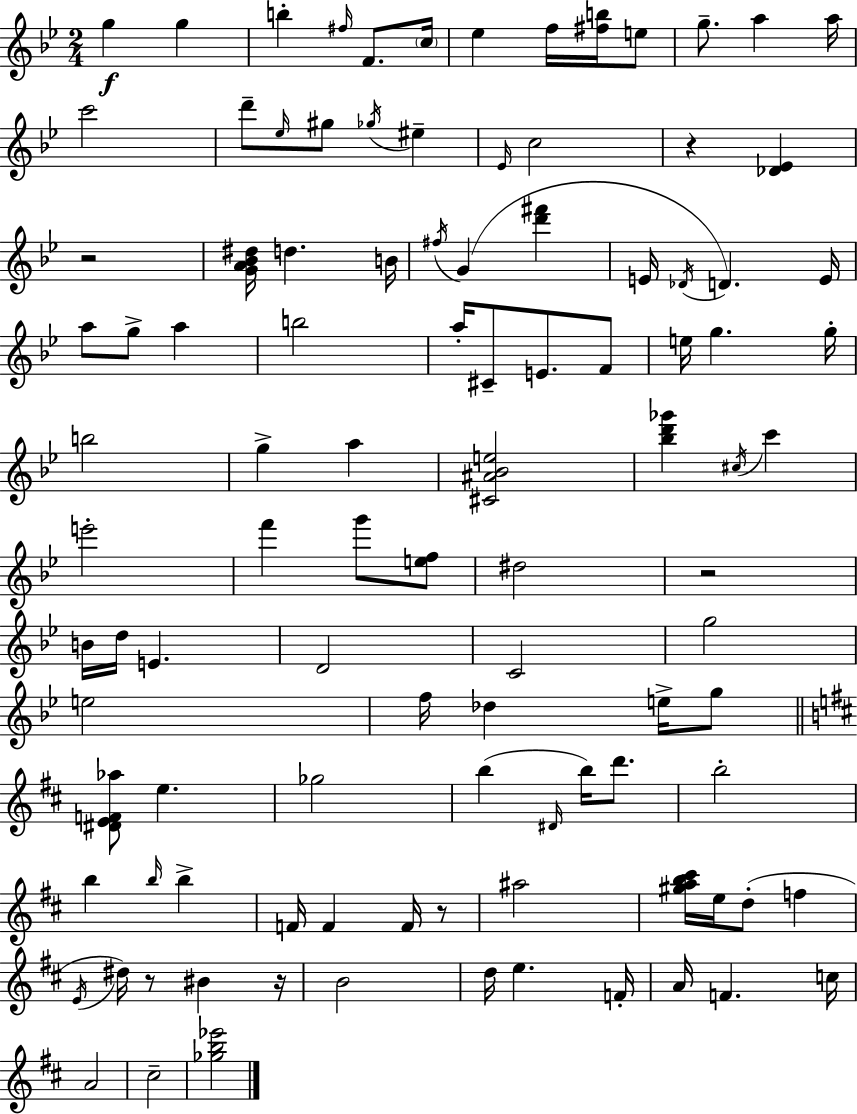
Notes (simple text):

G5/q G5/q B5/q {F#5/s} F4/e. C5/s Eb5/q F5/s [F#5,B5]/s E5/e G5/e. A5/q A5/s C6/h D6/e {Eb5/s} G#5/e {Gb5/s} E#5/q {Eb4/s} C5/h R/q [Db4,Eb4]/q R/h [G4,A4,Bb4,D#5]/s D5/q. B4/s {F#5/s} G4/q [D6,F#6]/q E4/s {Db4/s} D4/q. E4/s A5/e G5/e A5/q B5/h A5/s C#4/e E4/e. F4/e E5/s G5/q. G5/s B5/h G5/q A5/q [C#4,A#4,Bb4,E5]/h [Bb5,D6,Gb6]/q {C#5/s} C6/q E6/h F6/q G6/e [E5,F5]/e D#5/h R/h B4/s D5/s E4/q. D4/h C4/h G5/h E5/h F5/s Db5/q E5/s G5/e [D#4,E4,F4,Ab5]/e E5/q. Gb5/h B5/q {D#4/s} B5/s D6/e. B5/h B5/q {B5/s} B5/q F4/s F4/q F4/s R/e A#5/h [G#5,A5,B5,C#6]/s E5/s D5/e F5/q {E4/s} D#5/s R/e B#4/q R/s B4/h D5/s E5/q. F4/s A4/s F4/q. C5/s A4/h C#5/h [Gb5,B5,Eb6]/h